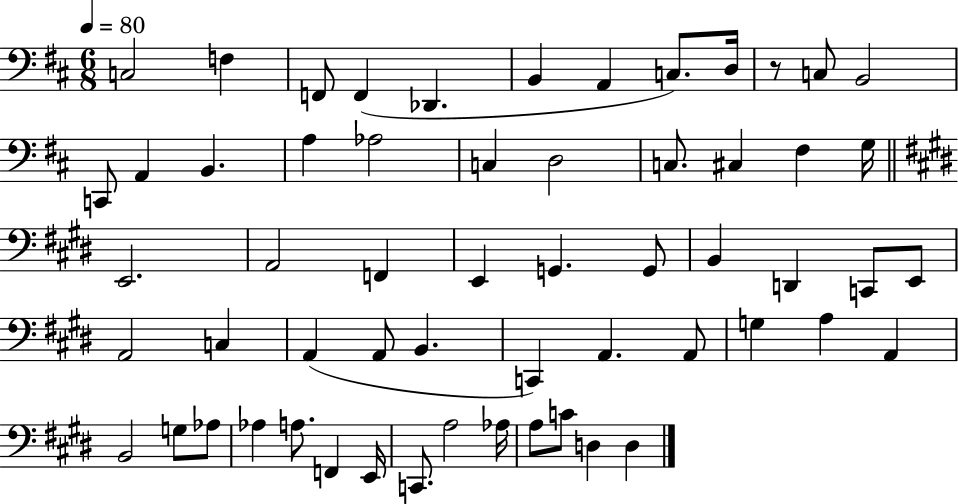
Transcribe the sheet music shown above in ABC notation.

X:1
T:
M:6/8
L:1/8
Q:1/4=80
K:D clef=bass
=C,4 =F,2 | =F,, (=F,,2 _D,,3 | B,,2 A,,2 =C,3/2) D,/2 | z =C, B,,4 |
=C,, A,,2 B,,3 | A,2 _A,4 | =C,2 D,4 | =C,3/2 ^C,2 F,2 G,/2 ||
K:E clef=bass
E,,6 | A,,4 =F,,2 | E,,2 =G,,3 =G,, | B,,2 =D,,2 =C,, E,, |
A,,4 =C,2 | (A,,2 A,, B,,3 | =C,,2) A,,3 A,, | =G,2 A,2 A,,2 |
B,,4 =G, _A, | _A,2 =A,3/2 =F,,2 E,,/2 | =C,,3/2 A,4 _A,/2 | A, =C =D,2 =D,2 |]